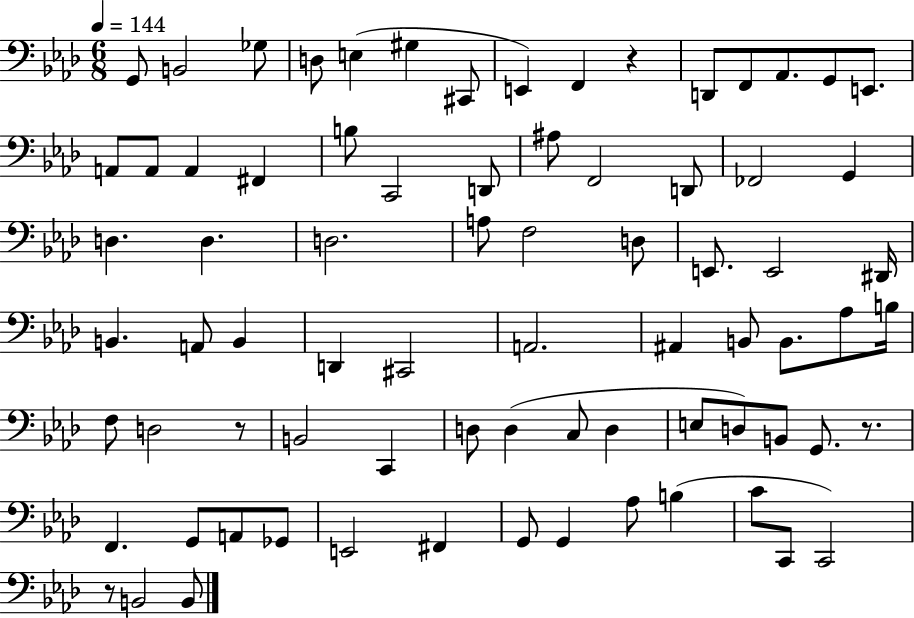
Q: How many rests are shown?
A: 4